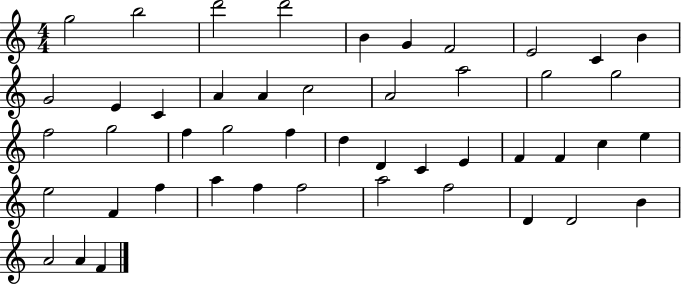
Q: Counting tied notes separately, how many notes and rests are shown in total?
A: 47